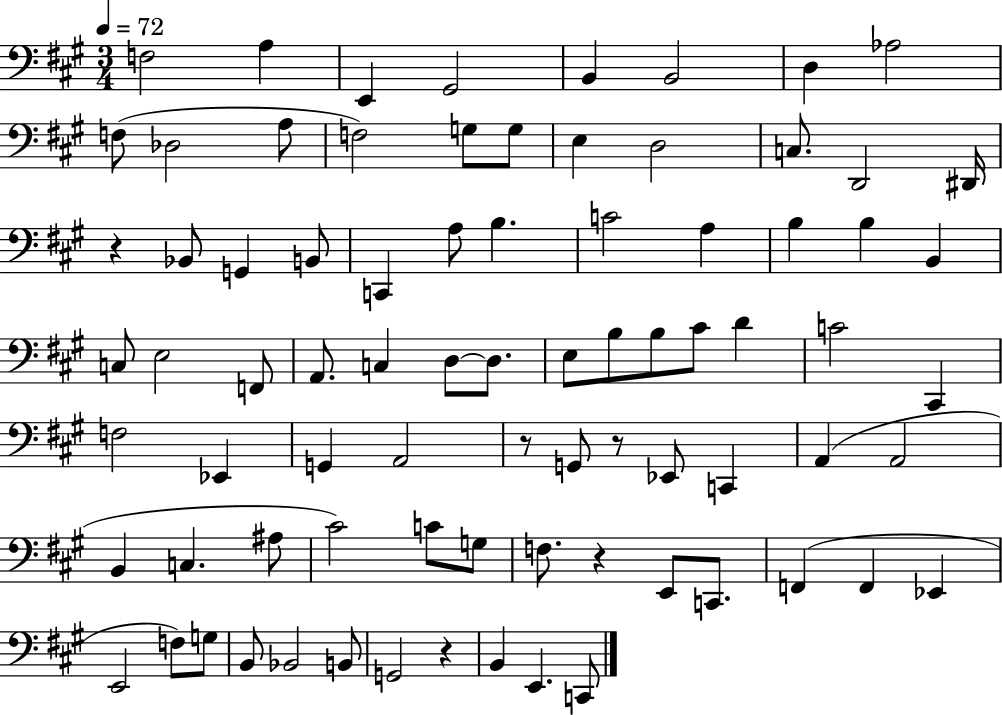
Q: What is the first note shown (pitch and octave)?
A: F3